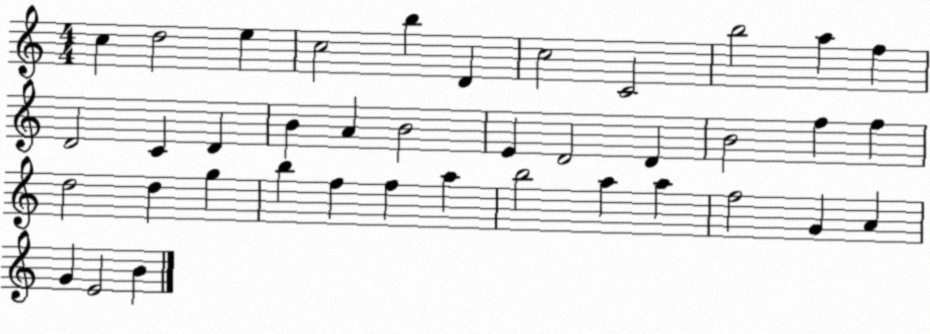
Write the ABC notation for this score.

X:1
T:
M:4/4
L:1/8
K:C
c2 d4 e2 | c4 b2 D2 | c4 C4 | b4 a2 f2 |
D4 C2 D2 | B2 A2 B4 | E2 D4 D2 | B4 f2 f2 |
d4 d2 g2 | b2 f2 f2 a2 | b4 a2 a2 | f4 G2 A2 |
G2 E4 B2 |]